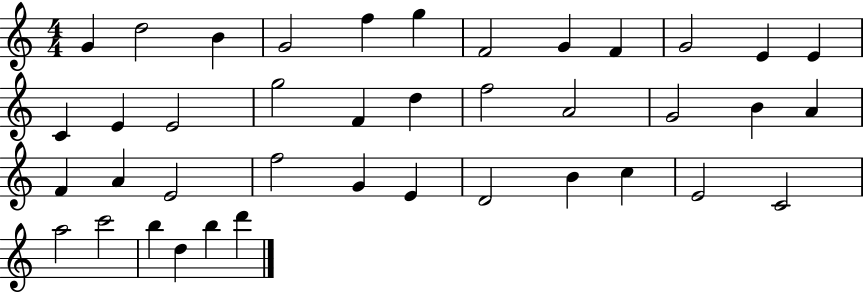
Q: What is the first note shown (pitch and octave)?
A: G4